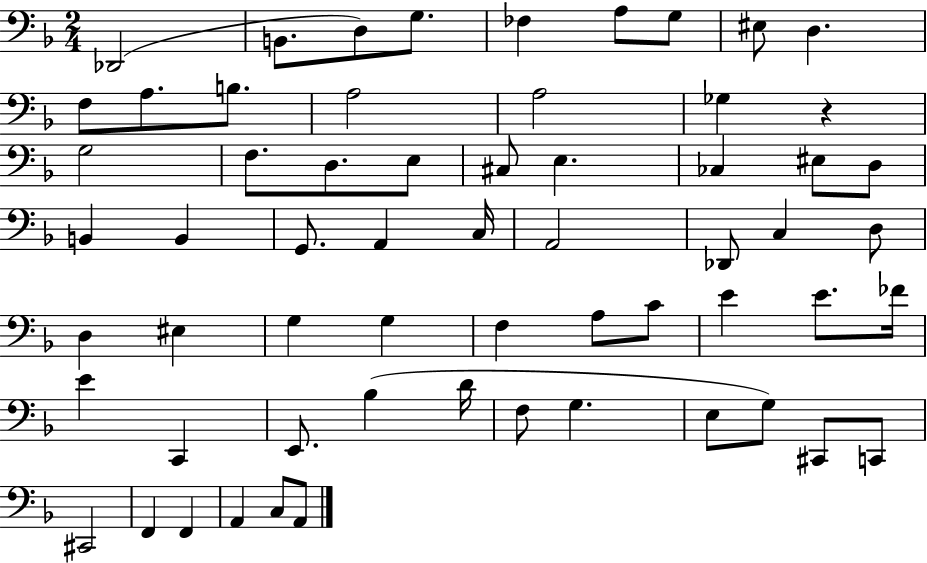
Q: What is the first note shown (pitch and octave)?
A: Db2